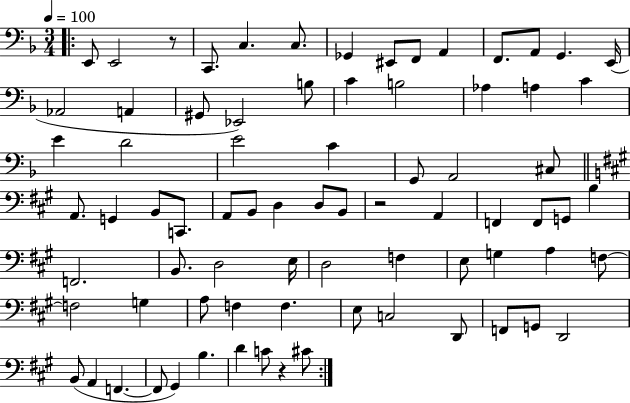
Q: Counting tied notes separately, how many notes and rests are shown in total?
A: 77